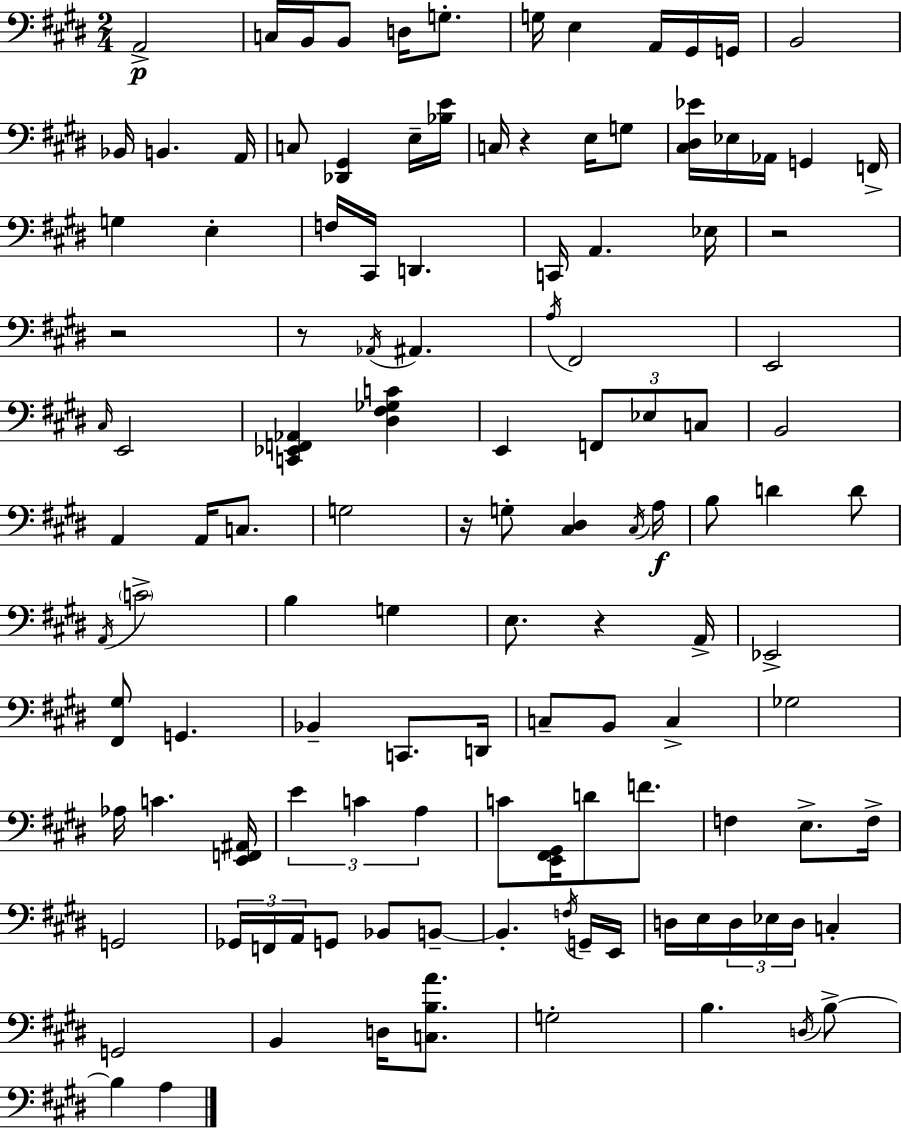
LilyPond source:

{
  \clef bass
  \numericTimeSignature
  \time 2/4
  \key e \major
  a,2->\p | c16 b,16 b,8 d16 g8.-. | g16 e4 a,16 gis,16 g,16 | b,2 | \break bes,16 b,4. a,16 | c8 <des, gis,>4 e16-- <bes e'>16 | c16 r4 e16 g8 | <cis dis ees'>16 ees16 aes,16 g,4 f,16-> | \break g4 e4-. | f16 cis,16 d,4. | c,16 a,4. ees16 | r2 | \break r2 | r8 \acciaccatura { aes,16 } ais,4. | \acciaccatura { a16 } fis,2 | e,2 | \break \grace { cis16 } e,2 | <c, ees, f, aes,>4 <dis fis ges c'>4 | e,4 \tuplet 3/2 { f,8 ees8 c8 } | b,2 | \break a,4 a,16 c8. | g2 | r16 g8-. <cis dis>4 \acciaccatura { cis16 } a16\f | b8 d'4 d'8 | \break \acciaccatura { a,16 } \parenthesize c'2-> | b4 g4 | e8. r4 a,16-> | ees,2-> | \break <fis, gis>8 g,4. | bes,4-- c,8. d,16 | c8-- b,8 c4-> | ges2 | \break aes16 c'4. <e, f, ais,>16 | \tuplet 3/2 { e'4 c'4 a4 } | c'8 <e, fis, gis,>16 d'8 f'8. | f4 e8.-> f16-> | \break g,2 | \tuplet 3/2 { ges,16 f,16 a,16 } g,8 bes,8 b,8--~ | b,4.-. \acciaccatura { f16 } g,16-- e,16 | d16 e16 \tuplet 3/2 { d16 ees16 d16 } c4-. | \break g,2 | b,4 d16 <c b a'>8. | g2-. | b4. \acciaccatura { d16 } b8->~ | \break b4 a4 | \bar "|."
}